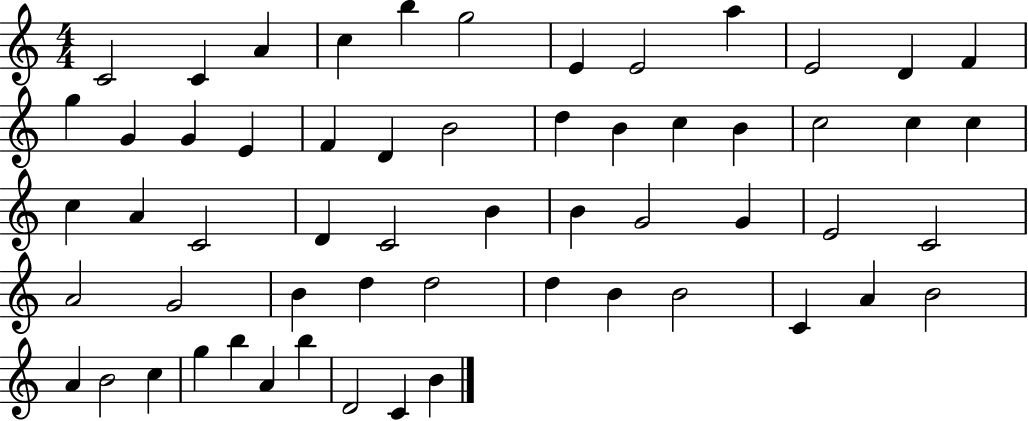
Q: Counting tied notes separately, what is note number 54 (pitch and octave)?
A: A4